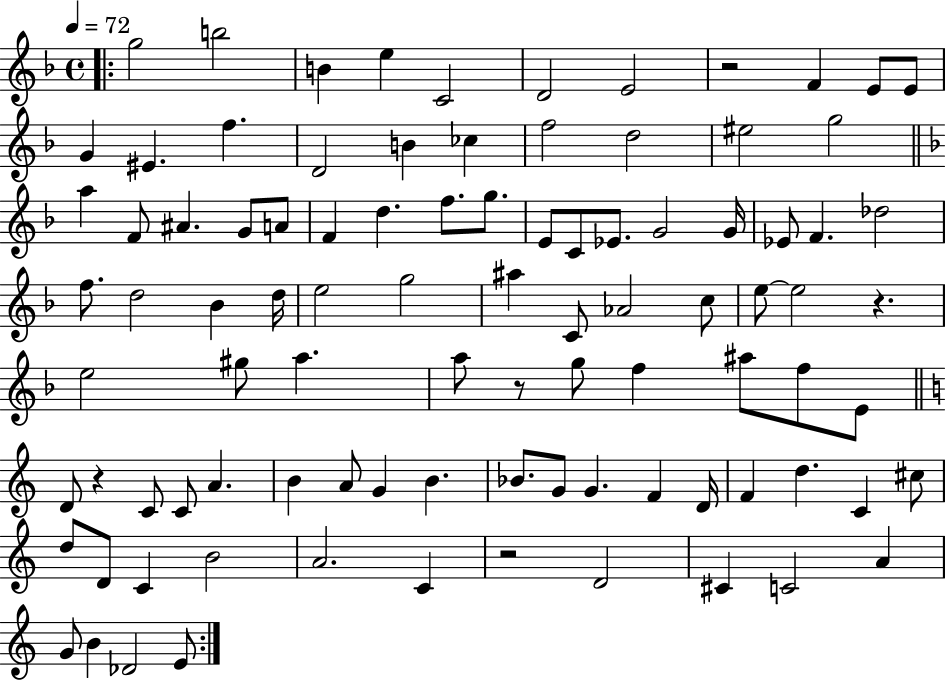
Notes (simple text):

G5/h B5/h B4/q E5/q C4/h D4/h E4/h R/h F4/q E4/e E4/e G4/q E#4/q. F5/q. D4/h B4/q Cb5/q F5/h D5/h E#5/h G5/h A5/q F4/e A#4/q. G4/e A4/e F4/q D5/q. F5/e. G5/e. E4/e C4/e Eb4/e. G4/h G4/s Eb4/e F4/q. Db5/h F5/e. D5/h Bb4/q D5/s E5/h G5/h A#5/q C4/e Ab4/h C5/e E5/e E5/h R/q. E5/h G#5/e A5/q. A5/e R/e G5/e F5/q A#5/e F5/e E4/e D4/e R/q C4/e C4/e A4/q. B4/q A4/e G4/q B4/q. Bb4/e. G4/e G4/q. F4/q D4/s F4/q D5/q. C4/q C#5/e D5/e D4/e C4/q B4/h A4/h. C4/q R/h D4/h C#4/q C4/h A4/q G4/e B4/q Db4/h E4/e